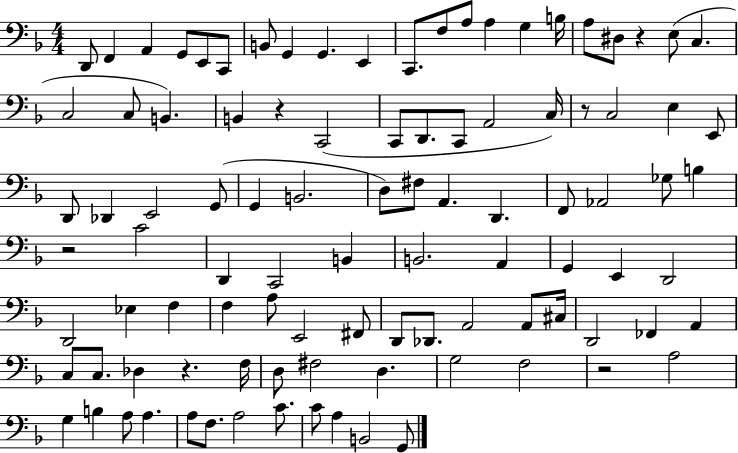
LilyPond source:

{
  \clef bass
  \numericTimeSignature
  \time 4/4
  \key f \major
  d,8 f,4 a,4 g,8 e,8 c,8 | b,8 g,4 g,4. e,4 | c,8. f8 a8 a4 g4 b16 | a8 dis8 r4 e8( c4. | \break c2 c8 b,4.) | b,4 r4 c,2( | c,8 d,8. c,8 a,2 c16) | r8 c2 e4 e,8 | \break d,8 des,4 e,2 g,8( | g,4 b,2. | d8) fis8 a,4. d,4. | f,8 aes,2 ges8 b4 | \break r2 c'2 | d,4 c,2 b,4 | b,2. a,4 | g,4 e,4 d,2 | \break d,2 ees4 f4 | f4 a8 e,2 fis,8 | d,8 des,8. a,2 a,8 cis16 | d,2 fes,4 a,4 | \break c8 c8. des4 r4. f16 | d8 fis2 d4. | g2 f2 | r2 a2 | \break g4 b4 a8 a4. | a8 f8. a2 c'8. | c'8 a4 b,2 g,8 | \bar "|."
}